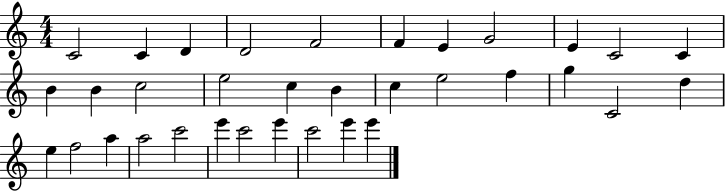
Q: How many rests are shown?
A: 0